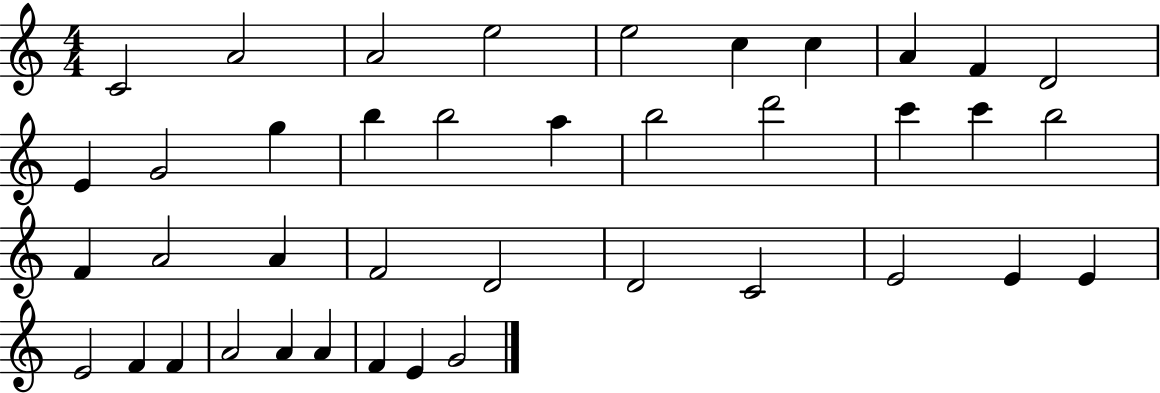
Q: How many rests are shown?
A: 0